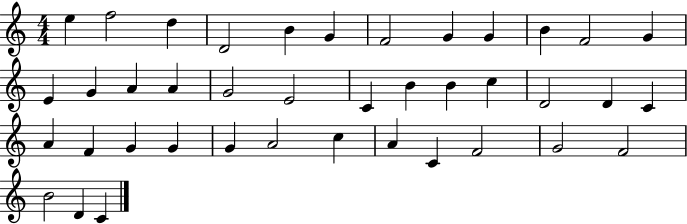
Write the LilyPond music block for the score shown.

{
  \clef treble
  \numericTimeSignature
  \time 4/4
  \key c \major
  e''4 f''2 d''4 | d'2 b'4 g'4 | f'2 g'4 g'4 | b'4 f'2 g'4 | \break e'4 g'4 a'4 a'4 | g'2 e'2 | c'4 b'4 b'4 c''4 | d'2 d'4 c'4 | \break a'4 f'4 g'4 g'4 | g'4 a'2 c''4 | a'4 c'4 f'2 | g'2 f'2 | \break b'2 d'4 c'4 | \bar "|."
}